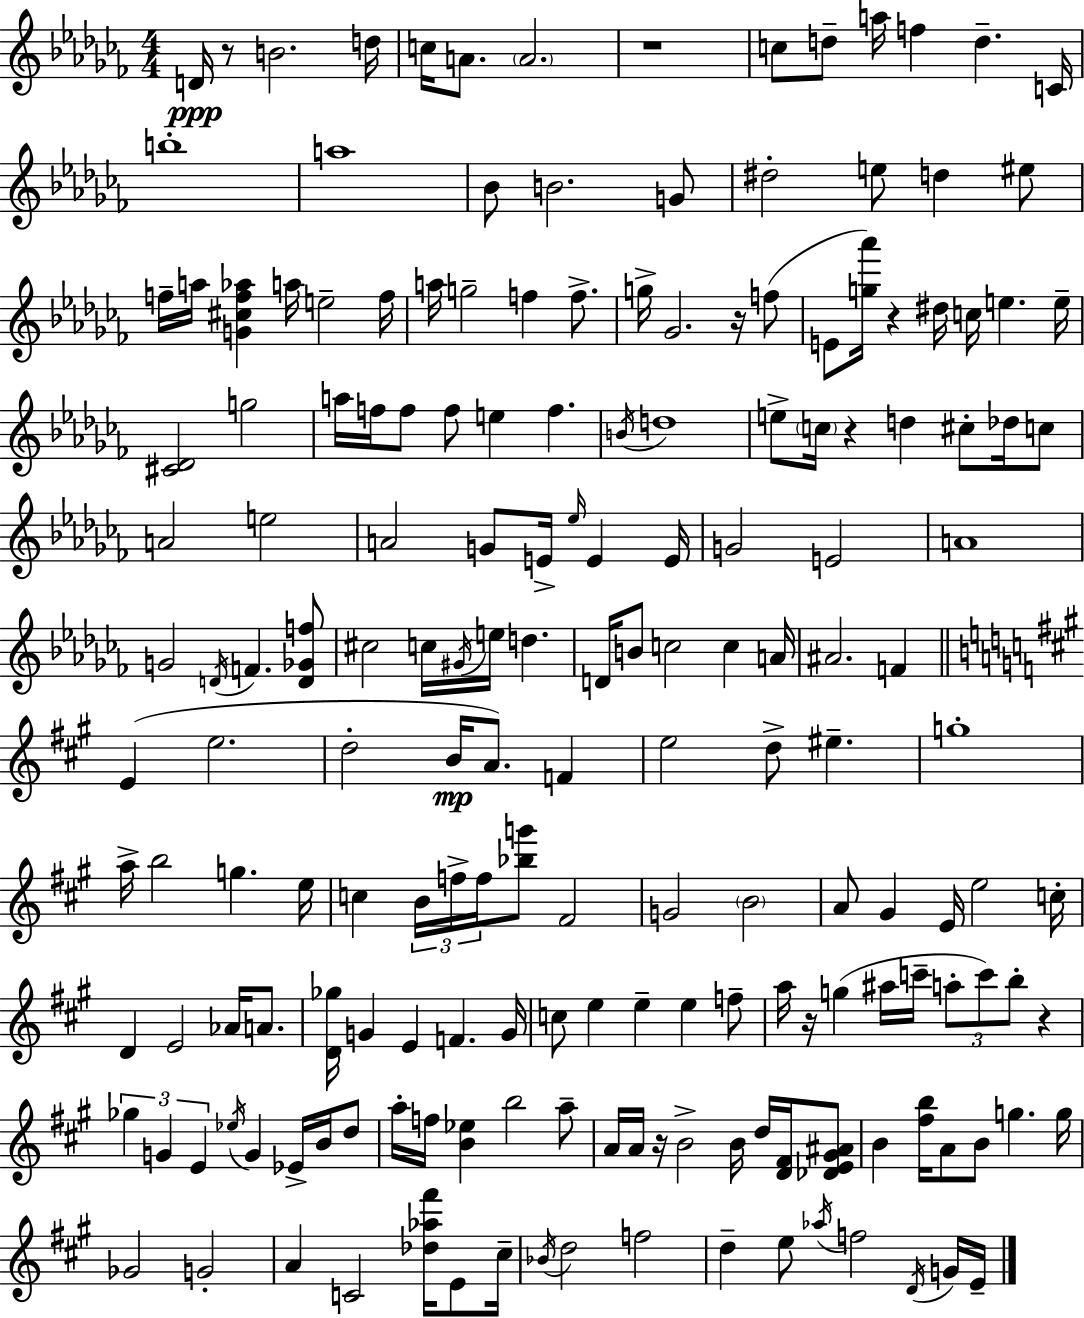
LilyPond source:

{
  \clef treble
  \numericTimeSignature
  \time 4/4
  \key aes \minor
  d'16\ppp r8 b'2. d''16 | c''16 a'8. \parenthesize a'2. | r1 | c''8 d''8-- a''16 f''4 d''4.-- c'16 | \break b''1-. | a''1 | bes'8 b'2. g'8 | dis''2-. e''8 d''4 eis''8 | \break f''16-- a''16 <g' cis'' f'' aes''>4 a''16 e''2-- f''16 | a''16 g''2-- f''4 f''8.-> | g''16-> ges'2. r16 f''8( | e'8 <g'' aes'''>16) r4 dis''16 c''16 e''4. e''16-- | \break <cis' des'>2 g''2 | a''16 f''16 f''8 f''8 e''4 f''4. | \acciaccatura { b'16 } d''1 | e''8-> \parenthesize c''16 r4 d''4 cis''8-. des''16 c''8 | \break a'2 e''2 | a'2 g'8 e'16-> \grace { ees''16 } e'4 e'16 | g'2 e'2 | a'1 | \break g'2 \acciaccatura { d'16 } f'4. <d' ges' f''>8 | cis''2 c''16 \acciaccatura { gis'16 } e''16 d''4. | d'16 b'8 c''2 c''4 a'16 | ais'2. f'4 | \break \bar "||" \break \key a \major e'4( e''2. | d''2-. b'16\mp a'8.) f'4 | e''2 d''8-> eis''4.-- | g''1-. | \break a''16-> b''2 g''4. e''16 | c''4 \tuplet 3/2 { b'16 f''16-> f''16 } <bes'' g'''>8 fis'2 | g'2 \parenthesize b'2 | a'8 gis'4 e'16 e''2 c''16-. | \break d'4 e'2 aes'16 a'8. | <d' ges''>16 g'4 e'4 f'4. g'16 | c''8 e''4 e''4-- e''4 f''8-- | a''16 r16 g''4( ais''16 c'''16-- \tuplet 3/2 { a''8-. c'''8) b''8-. } r4 | \break \tuplet 3/2 { ges''4 g'4 e'4 } \acciaccatura { ees''16 } g'4 ees'16-> b'16 d''8 | a''16-. f''16 <b' ees''>4 b''2 a''8-- | a'16 a'16 r16 b'2-> b'16 d''16 <d' fis'>16 <des' e' gis' ais'>8 | b'4 <fis'' b''>16 a'8 b'8 g''4. g''16 | \break ges'2 g'2-. | a'4 c'2 <des'' aes'' fis'''>16 e'8 cis''16-- | \acciaccatura { bes'16 } d''2 f''2 | d''4-- e''8 \acciaccatura { aes''16 } f''2 \acciaccatura { d'16 } g'16 e'16-- | \break \bar "|."
}